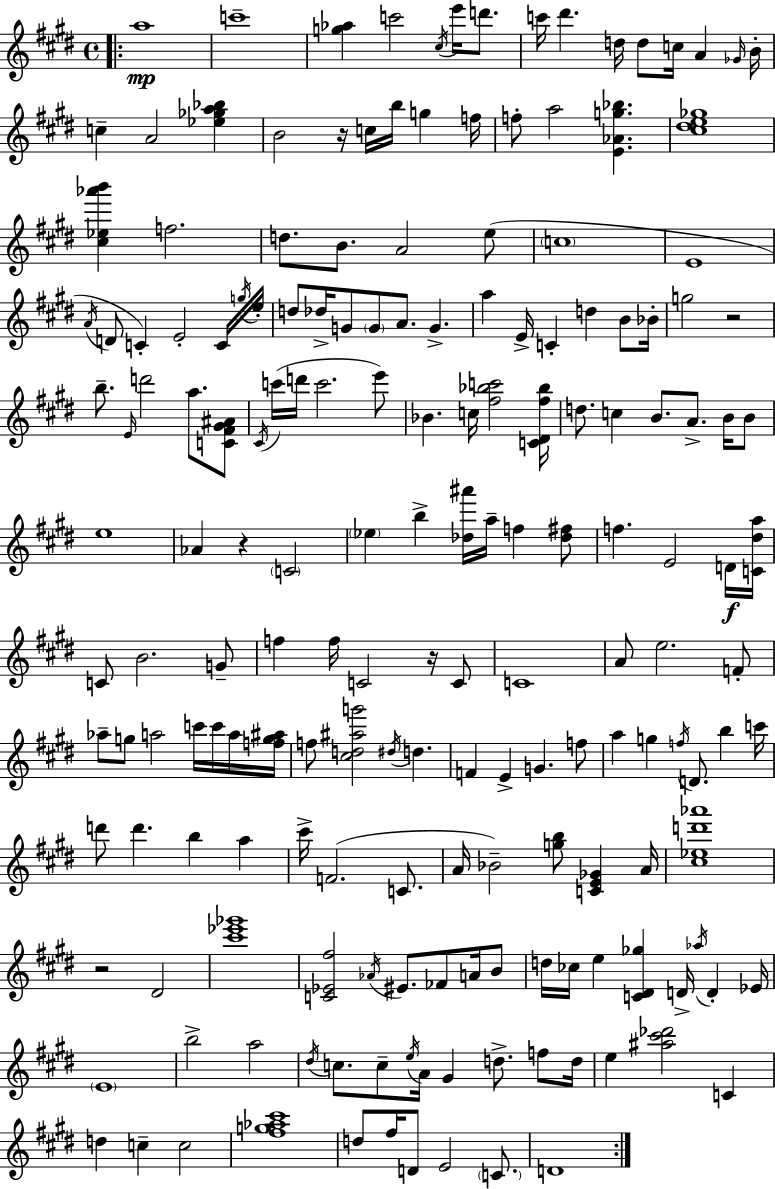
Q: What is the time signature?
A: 4/4